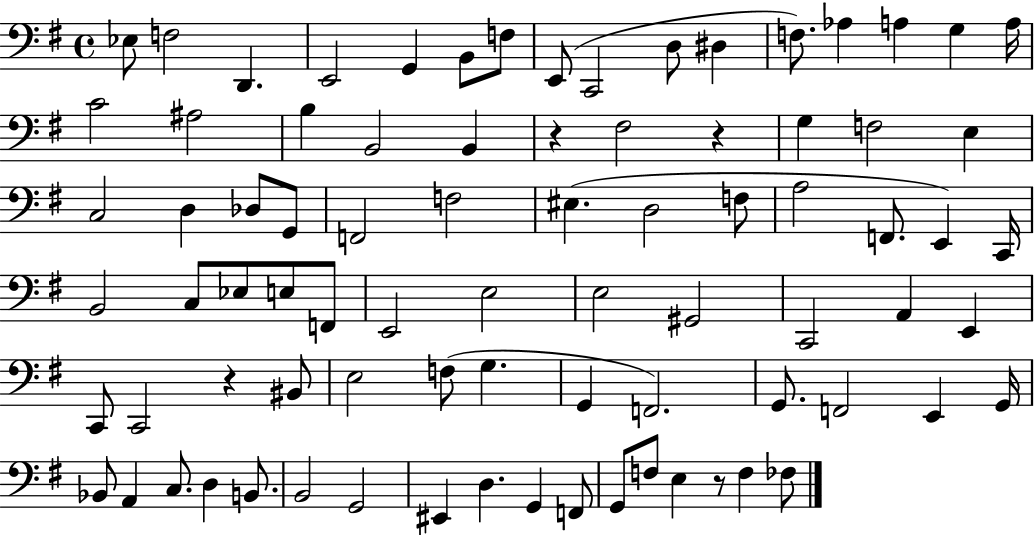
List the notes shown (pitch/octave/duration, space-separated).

Eb3/e F3/h D2/q. E2/h G2/q B2/e F3/e E2/e C2/h D3/e D#3/q F3/e. Ab3/q A3/q G3/q A3/s C4/h A#3/h B3/q B2/h B2/q R/q F#3/h R/q G3/q F3/h E3/q C3/h D3/q Db3/e G2/e F2/h F3/h E#3/q. D3/h F3/e A3/h F2/e. E2/q C2/s B2/h C3/e Eb3/e E3/e F2/e E2/h E3/h E3/h G#2/h C2/h A2/q E2/q C2/e C2/h R/q B#2/e E3/h F3/e G3/q. G2/q F2/h. G2/e. F2/h E2/q G2/s Bb2/e A2/q C3/e. D3/q B2/e. B2/h G2/h E#2/q D3/q. G2/q F2/e G2/e F3/e E3/q R/e F3/q Fb3/e